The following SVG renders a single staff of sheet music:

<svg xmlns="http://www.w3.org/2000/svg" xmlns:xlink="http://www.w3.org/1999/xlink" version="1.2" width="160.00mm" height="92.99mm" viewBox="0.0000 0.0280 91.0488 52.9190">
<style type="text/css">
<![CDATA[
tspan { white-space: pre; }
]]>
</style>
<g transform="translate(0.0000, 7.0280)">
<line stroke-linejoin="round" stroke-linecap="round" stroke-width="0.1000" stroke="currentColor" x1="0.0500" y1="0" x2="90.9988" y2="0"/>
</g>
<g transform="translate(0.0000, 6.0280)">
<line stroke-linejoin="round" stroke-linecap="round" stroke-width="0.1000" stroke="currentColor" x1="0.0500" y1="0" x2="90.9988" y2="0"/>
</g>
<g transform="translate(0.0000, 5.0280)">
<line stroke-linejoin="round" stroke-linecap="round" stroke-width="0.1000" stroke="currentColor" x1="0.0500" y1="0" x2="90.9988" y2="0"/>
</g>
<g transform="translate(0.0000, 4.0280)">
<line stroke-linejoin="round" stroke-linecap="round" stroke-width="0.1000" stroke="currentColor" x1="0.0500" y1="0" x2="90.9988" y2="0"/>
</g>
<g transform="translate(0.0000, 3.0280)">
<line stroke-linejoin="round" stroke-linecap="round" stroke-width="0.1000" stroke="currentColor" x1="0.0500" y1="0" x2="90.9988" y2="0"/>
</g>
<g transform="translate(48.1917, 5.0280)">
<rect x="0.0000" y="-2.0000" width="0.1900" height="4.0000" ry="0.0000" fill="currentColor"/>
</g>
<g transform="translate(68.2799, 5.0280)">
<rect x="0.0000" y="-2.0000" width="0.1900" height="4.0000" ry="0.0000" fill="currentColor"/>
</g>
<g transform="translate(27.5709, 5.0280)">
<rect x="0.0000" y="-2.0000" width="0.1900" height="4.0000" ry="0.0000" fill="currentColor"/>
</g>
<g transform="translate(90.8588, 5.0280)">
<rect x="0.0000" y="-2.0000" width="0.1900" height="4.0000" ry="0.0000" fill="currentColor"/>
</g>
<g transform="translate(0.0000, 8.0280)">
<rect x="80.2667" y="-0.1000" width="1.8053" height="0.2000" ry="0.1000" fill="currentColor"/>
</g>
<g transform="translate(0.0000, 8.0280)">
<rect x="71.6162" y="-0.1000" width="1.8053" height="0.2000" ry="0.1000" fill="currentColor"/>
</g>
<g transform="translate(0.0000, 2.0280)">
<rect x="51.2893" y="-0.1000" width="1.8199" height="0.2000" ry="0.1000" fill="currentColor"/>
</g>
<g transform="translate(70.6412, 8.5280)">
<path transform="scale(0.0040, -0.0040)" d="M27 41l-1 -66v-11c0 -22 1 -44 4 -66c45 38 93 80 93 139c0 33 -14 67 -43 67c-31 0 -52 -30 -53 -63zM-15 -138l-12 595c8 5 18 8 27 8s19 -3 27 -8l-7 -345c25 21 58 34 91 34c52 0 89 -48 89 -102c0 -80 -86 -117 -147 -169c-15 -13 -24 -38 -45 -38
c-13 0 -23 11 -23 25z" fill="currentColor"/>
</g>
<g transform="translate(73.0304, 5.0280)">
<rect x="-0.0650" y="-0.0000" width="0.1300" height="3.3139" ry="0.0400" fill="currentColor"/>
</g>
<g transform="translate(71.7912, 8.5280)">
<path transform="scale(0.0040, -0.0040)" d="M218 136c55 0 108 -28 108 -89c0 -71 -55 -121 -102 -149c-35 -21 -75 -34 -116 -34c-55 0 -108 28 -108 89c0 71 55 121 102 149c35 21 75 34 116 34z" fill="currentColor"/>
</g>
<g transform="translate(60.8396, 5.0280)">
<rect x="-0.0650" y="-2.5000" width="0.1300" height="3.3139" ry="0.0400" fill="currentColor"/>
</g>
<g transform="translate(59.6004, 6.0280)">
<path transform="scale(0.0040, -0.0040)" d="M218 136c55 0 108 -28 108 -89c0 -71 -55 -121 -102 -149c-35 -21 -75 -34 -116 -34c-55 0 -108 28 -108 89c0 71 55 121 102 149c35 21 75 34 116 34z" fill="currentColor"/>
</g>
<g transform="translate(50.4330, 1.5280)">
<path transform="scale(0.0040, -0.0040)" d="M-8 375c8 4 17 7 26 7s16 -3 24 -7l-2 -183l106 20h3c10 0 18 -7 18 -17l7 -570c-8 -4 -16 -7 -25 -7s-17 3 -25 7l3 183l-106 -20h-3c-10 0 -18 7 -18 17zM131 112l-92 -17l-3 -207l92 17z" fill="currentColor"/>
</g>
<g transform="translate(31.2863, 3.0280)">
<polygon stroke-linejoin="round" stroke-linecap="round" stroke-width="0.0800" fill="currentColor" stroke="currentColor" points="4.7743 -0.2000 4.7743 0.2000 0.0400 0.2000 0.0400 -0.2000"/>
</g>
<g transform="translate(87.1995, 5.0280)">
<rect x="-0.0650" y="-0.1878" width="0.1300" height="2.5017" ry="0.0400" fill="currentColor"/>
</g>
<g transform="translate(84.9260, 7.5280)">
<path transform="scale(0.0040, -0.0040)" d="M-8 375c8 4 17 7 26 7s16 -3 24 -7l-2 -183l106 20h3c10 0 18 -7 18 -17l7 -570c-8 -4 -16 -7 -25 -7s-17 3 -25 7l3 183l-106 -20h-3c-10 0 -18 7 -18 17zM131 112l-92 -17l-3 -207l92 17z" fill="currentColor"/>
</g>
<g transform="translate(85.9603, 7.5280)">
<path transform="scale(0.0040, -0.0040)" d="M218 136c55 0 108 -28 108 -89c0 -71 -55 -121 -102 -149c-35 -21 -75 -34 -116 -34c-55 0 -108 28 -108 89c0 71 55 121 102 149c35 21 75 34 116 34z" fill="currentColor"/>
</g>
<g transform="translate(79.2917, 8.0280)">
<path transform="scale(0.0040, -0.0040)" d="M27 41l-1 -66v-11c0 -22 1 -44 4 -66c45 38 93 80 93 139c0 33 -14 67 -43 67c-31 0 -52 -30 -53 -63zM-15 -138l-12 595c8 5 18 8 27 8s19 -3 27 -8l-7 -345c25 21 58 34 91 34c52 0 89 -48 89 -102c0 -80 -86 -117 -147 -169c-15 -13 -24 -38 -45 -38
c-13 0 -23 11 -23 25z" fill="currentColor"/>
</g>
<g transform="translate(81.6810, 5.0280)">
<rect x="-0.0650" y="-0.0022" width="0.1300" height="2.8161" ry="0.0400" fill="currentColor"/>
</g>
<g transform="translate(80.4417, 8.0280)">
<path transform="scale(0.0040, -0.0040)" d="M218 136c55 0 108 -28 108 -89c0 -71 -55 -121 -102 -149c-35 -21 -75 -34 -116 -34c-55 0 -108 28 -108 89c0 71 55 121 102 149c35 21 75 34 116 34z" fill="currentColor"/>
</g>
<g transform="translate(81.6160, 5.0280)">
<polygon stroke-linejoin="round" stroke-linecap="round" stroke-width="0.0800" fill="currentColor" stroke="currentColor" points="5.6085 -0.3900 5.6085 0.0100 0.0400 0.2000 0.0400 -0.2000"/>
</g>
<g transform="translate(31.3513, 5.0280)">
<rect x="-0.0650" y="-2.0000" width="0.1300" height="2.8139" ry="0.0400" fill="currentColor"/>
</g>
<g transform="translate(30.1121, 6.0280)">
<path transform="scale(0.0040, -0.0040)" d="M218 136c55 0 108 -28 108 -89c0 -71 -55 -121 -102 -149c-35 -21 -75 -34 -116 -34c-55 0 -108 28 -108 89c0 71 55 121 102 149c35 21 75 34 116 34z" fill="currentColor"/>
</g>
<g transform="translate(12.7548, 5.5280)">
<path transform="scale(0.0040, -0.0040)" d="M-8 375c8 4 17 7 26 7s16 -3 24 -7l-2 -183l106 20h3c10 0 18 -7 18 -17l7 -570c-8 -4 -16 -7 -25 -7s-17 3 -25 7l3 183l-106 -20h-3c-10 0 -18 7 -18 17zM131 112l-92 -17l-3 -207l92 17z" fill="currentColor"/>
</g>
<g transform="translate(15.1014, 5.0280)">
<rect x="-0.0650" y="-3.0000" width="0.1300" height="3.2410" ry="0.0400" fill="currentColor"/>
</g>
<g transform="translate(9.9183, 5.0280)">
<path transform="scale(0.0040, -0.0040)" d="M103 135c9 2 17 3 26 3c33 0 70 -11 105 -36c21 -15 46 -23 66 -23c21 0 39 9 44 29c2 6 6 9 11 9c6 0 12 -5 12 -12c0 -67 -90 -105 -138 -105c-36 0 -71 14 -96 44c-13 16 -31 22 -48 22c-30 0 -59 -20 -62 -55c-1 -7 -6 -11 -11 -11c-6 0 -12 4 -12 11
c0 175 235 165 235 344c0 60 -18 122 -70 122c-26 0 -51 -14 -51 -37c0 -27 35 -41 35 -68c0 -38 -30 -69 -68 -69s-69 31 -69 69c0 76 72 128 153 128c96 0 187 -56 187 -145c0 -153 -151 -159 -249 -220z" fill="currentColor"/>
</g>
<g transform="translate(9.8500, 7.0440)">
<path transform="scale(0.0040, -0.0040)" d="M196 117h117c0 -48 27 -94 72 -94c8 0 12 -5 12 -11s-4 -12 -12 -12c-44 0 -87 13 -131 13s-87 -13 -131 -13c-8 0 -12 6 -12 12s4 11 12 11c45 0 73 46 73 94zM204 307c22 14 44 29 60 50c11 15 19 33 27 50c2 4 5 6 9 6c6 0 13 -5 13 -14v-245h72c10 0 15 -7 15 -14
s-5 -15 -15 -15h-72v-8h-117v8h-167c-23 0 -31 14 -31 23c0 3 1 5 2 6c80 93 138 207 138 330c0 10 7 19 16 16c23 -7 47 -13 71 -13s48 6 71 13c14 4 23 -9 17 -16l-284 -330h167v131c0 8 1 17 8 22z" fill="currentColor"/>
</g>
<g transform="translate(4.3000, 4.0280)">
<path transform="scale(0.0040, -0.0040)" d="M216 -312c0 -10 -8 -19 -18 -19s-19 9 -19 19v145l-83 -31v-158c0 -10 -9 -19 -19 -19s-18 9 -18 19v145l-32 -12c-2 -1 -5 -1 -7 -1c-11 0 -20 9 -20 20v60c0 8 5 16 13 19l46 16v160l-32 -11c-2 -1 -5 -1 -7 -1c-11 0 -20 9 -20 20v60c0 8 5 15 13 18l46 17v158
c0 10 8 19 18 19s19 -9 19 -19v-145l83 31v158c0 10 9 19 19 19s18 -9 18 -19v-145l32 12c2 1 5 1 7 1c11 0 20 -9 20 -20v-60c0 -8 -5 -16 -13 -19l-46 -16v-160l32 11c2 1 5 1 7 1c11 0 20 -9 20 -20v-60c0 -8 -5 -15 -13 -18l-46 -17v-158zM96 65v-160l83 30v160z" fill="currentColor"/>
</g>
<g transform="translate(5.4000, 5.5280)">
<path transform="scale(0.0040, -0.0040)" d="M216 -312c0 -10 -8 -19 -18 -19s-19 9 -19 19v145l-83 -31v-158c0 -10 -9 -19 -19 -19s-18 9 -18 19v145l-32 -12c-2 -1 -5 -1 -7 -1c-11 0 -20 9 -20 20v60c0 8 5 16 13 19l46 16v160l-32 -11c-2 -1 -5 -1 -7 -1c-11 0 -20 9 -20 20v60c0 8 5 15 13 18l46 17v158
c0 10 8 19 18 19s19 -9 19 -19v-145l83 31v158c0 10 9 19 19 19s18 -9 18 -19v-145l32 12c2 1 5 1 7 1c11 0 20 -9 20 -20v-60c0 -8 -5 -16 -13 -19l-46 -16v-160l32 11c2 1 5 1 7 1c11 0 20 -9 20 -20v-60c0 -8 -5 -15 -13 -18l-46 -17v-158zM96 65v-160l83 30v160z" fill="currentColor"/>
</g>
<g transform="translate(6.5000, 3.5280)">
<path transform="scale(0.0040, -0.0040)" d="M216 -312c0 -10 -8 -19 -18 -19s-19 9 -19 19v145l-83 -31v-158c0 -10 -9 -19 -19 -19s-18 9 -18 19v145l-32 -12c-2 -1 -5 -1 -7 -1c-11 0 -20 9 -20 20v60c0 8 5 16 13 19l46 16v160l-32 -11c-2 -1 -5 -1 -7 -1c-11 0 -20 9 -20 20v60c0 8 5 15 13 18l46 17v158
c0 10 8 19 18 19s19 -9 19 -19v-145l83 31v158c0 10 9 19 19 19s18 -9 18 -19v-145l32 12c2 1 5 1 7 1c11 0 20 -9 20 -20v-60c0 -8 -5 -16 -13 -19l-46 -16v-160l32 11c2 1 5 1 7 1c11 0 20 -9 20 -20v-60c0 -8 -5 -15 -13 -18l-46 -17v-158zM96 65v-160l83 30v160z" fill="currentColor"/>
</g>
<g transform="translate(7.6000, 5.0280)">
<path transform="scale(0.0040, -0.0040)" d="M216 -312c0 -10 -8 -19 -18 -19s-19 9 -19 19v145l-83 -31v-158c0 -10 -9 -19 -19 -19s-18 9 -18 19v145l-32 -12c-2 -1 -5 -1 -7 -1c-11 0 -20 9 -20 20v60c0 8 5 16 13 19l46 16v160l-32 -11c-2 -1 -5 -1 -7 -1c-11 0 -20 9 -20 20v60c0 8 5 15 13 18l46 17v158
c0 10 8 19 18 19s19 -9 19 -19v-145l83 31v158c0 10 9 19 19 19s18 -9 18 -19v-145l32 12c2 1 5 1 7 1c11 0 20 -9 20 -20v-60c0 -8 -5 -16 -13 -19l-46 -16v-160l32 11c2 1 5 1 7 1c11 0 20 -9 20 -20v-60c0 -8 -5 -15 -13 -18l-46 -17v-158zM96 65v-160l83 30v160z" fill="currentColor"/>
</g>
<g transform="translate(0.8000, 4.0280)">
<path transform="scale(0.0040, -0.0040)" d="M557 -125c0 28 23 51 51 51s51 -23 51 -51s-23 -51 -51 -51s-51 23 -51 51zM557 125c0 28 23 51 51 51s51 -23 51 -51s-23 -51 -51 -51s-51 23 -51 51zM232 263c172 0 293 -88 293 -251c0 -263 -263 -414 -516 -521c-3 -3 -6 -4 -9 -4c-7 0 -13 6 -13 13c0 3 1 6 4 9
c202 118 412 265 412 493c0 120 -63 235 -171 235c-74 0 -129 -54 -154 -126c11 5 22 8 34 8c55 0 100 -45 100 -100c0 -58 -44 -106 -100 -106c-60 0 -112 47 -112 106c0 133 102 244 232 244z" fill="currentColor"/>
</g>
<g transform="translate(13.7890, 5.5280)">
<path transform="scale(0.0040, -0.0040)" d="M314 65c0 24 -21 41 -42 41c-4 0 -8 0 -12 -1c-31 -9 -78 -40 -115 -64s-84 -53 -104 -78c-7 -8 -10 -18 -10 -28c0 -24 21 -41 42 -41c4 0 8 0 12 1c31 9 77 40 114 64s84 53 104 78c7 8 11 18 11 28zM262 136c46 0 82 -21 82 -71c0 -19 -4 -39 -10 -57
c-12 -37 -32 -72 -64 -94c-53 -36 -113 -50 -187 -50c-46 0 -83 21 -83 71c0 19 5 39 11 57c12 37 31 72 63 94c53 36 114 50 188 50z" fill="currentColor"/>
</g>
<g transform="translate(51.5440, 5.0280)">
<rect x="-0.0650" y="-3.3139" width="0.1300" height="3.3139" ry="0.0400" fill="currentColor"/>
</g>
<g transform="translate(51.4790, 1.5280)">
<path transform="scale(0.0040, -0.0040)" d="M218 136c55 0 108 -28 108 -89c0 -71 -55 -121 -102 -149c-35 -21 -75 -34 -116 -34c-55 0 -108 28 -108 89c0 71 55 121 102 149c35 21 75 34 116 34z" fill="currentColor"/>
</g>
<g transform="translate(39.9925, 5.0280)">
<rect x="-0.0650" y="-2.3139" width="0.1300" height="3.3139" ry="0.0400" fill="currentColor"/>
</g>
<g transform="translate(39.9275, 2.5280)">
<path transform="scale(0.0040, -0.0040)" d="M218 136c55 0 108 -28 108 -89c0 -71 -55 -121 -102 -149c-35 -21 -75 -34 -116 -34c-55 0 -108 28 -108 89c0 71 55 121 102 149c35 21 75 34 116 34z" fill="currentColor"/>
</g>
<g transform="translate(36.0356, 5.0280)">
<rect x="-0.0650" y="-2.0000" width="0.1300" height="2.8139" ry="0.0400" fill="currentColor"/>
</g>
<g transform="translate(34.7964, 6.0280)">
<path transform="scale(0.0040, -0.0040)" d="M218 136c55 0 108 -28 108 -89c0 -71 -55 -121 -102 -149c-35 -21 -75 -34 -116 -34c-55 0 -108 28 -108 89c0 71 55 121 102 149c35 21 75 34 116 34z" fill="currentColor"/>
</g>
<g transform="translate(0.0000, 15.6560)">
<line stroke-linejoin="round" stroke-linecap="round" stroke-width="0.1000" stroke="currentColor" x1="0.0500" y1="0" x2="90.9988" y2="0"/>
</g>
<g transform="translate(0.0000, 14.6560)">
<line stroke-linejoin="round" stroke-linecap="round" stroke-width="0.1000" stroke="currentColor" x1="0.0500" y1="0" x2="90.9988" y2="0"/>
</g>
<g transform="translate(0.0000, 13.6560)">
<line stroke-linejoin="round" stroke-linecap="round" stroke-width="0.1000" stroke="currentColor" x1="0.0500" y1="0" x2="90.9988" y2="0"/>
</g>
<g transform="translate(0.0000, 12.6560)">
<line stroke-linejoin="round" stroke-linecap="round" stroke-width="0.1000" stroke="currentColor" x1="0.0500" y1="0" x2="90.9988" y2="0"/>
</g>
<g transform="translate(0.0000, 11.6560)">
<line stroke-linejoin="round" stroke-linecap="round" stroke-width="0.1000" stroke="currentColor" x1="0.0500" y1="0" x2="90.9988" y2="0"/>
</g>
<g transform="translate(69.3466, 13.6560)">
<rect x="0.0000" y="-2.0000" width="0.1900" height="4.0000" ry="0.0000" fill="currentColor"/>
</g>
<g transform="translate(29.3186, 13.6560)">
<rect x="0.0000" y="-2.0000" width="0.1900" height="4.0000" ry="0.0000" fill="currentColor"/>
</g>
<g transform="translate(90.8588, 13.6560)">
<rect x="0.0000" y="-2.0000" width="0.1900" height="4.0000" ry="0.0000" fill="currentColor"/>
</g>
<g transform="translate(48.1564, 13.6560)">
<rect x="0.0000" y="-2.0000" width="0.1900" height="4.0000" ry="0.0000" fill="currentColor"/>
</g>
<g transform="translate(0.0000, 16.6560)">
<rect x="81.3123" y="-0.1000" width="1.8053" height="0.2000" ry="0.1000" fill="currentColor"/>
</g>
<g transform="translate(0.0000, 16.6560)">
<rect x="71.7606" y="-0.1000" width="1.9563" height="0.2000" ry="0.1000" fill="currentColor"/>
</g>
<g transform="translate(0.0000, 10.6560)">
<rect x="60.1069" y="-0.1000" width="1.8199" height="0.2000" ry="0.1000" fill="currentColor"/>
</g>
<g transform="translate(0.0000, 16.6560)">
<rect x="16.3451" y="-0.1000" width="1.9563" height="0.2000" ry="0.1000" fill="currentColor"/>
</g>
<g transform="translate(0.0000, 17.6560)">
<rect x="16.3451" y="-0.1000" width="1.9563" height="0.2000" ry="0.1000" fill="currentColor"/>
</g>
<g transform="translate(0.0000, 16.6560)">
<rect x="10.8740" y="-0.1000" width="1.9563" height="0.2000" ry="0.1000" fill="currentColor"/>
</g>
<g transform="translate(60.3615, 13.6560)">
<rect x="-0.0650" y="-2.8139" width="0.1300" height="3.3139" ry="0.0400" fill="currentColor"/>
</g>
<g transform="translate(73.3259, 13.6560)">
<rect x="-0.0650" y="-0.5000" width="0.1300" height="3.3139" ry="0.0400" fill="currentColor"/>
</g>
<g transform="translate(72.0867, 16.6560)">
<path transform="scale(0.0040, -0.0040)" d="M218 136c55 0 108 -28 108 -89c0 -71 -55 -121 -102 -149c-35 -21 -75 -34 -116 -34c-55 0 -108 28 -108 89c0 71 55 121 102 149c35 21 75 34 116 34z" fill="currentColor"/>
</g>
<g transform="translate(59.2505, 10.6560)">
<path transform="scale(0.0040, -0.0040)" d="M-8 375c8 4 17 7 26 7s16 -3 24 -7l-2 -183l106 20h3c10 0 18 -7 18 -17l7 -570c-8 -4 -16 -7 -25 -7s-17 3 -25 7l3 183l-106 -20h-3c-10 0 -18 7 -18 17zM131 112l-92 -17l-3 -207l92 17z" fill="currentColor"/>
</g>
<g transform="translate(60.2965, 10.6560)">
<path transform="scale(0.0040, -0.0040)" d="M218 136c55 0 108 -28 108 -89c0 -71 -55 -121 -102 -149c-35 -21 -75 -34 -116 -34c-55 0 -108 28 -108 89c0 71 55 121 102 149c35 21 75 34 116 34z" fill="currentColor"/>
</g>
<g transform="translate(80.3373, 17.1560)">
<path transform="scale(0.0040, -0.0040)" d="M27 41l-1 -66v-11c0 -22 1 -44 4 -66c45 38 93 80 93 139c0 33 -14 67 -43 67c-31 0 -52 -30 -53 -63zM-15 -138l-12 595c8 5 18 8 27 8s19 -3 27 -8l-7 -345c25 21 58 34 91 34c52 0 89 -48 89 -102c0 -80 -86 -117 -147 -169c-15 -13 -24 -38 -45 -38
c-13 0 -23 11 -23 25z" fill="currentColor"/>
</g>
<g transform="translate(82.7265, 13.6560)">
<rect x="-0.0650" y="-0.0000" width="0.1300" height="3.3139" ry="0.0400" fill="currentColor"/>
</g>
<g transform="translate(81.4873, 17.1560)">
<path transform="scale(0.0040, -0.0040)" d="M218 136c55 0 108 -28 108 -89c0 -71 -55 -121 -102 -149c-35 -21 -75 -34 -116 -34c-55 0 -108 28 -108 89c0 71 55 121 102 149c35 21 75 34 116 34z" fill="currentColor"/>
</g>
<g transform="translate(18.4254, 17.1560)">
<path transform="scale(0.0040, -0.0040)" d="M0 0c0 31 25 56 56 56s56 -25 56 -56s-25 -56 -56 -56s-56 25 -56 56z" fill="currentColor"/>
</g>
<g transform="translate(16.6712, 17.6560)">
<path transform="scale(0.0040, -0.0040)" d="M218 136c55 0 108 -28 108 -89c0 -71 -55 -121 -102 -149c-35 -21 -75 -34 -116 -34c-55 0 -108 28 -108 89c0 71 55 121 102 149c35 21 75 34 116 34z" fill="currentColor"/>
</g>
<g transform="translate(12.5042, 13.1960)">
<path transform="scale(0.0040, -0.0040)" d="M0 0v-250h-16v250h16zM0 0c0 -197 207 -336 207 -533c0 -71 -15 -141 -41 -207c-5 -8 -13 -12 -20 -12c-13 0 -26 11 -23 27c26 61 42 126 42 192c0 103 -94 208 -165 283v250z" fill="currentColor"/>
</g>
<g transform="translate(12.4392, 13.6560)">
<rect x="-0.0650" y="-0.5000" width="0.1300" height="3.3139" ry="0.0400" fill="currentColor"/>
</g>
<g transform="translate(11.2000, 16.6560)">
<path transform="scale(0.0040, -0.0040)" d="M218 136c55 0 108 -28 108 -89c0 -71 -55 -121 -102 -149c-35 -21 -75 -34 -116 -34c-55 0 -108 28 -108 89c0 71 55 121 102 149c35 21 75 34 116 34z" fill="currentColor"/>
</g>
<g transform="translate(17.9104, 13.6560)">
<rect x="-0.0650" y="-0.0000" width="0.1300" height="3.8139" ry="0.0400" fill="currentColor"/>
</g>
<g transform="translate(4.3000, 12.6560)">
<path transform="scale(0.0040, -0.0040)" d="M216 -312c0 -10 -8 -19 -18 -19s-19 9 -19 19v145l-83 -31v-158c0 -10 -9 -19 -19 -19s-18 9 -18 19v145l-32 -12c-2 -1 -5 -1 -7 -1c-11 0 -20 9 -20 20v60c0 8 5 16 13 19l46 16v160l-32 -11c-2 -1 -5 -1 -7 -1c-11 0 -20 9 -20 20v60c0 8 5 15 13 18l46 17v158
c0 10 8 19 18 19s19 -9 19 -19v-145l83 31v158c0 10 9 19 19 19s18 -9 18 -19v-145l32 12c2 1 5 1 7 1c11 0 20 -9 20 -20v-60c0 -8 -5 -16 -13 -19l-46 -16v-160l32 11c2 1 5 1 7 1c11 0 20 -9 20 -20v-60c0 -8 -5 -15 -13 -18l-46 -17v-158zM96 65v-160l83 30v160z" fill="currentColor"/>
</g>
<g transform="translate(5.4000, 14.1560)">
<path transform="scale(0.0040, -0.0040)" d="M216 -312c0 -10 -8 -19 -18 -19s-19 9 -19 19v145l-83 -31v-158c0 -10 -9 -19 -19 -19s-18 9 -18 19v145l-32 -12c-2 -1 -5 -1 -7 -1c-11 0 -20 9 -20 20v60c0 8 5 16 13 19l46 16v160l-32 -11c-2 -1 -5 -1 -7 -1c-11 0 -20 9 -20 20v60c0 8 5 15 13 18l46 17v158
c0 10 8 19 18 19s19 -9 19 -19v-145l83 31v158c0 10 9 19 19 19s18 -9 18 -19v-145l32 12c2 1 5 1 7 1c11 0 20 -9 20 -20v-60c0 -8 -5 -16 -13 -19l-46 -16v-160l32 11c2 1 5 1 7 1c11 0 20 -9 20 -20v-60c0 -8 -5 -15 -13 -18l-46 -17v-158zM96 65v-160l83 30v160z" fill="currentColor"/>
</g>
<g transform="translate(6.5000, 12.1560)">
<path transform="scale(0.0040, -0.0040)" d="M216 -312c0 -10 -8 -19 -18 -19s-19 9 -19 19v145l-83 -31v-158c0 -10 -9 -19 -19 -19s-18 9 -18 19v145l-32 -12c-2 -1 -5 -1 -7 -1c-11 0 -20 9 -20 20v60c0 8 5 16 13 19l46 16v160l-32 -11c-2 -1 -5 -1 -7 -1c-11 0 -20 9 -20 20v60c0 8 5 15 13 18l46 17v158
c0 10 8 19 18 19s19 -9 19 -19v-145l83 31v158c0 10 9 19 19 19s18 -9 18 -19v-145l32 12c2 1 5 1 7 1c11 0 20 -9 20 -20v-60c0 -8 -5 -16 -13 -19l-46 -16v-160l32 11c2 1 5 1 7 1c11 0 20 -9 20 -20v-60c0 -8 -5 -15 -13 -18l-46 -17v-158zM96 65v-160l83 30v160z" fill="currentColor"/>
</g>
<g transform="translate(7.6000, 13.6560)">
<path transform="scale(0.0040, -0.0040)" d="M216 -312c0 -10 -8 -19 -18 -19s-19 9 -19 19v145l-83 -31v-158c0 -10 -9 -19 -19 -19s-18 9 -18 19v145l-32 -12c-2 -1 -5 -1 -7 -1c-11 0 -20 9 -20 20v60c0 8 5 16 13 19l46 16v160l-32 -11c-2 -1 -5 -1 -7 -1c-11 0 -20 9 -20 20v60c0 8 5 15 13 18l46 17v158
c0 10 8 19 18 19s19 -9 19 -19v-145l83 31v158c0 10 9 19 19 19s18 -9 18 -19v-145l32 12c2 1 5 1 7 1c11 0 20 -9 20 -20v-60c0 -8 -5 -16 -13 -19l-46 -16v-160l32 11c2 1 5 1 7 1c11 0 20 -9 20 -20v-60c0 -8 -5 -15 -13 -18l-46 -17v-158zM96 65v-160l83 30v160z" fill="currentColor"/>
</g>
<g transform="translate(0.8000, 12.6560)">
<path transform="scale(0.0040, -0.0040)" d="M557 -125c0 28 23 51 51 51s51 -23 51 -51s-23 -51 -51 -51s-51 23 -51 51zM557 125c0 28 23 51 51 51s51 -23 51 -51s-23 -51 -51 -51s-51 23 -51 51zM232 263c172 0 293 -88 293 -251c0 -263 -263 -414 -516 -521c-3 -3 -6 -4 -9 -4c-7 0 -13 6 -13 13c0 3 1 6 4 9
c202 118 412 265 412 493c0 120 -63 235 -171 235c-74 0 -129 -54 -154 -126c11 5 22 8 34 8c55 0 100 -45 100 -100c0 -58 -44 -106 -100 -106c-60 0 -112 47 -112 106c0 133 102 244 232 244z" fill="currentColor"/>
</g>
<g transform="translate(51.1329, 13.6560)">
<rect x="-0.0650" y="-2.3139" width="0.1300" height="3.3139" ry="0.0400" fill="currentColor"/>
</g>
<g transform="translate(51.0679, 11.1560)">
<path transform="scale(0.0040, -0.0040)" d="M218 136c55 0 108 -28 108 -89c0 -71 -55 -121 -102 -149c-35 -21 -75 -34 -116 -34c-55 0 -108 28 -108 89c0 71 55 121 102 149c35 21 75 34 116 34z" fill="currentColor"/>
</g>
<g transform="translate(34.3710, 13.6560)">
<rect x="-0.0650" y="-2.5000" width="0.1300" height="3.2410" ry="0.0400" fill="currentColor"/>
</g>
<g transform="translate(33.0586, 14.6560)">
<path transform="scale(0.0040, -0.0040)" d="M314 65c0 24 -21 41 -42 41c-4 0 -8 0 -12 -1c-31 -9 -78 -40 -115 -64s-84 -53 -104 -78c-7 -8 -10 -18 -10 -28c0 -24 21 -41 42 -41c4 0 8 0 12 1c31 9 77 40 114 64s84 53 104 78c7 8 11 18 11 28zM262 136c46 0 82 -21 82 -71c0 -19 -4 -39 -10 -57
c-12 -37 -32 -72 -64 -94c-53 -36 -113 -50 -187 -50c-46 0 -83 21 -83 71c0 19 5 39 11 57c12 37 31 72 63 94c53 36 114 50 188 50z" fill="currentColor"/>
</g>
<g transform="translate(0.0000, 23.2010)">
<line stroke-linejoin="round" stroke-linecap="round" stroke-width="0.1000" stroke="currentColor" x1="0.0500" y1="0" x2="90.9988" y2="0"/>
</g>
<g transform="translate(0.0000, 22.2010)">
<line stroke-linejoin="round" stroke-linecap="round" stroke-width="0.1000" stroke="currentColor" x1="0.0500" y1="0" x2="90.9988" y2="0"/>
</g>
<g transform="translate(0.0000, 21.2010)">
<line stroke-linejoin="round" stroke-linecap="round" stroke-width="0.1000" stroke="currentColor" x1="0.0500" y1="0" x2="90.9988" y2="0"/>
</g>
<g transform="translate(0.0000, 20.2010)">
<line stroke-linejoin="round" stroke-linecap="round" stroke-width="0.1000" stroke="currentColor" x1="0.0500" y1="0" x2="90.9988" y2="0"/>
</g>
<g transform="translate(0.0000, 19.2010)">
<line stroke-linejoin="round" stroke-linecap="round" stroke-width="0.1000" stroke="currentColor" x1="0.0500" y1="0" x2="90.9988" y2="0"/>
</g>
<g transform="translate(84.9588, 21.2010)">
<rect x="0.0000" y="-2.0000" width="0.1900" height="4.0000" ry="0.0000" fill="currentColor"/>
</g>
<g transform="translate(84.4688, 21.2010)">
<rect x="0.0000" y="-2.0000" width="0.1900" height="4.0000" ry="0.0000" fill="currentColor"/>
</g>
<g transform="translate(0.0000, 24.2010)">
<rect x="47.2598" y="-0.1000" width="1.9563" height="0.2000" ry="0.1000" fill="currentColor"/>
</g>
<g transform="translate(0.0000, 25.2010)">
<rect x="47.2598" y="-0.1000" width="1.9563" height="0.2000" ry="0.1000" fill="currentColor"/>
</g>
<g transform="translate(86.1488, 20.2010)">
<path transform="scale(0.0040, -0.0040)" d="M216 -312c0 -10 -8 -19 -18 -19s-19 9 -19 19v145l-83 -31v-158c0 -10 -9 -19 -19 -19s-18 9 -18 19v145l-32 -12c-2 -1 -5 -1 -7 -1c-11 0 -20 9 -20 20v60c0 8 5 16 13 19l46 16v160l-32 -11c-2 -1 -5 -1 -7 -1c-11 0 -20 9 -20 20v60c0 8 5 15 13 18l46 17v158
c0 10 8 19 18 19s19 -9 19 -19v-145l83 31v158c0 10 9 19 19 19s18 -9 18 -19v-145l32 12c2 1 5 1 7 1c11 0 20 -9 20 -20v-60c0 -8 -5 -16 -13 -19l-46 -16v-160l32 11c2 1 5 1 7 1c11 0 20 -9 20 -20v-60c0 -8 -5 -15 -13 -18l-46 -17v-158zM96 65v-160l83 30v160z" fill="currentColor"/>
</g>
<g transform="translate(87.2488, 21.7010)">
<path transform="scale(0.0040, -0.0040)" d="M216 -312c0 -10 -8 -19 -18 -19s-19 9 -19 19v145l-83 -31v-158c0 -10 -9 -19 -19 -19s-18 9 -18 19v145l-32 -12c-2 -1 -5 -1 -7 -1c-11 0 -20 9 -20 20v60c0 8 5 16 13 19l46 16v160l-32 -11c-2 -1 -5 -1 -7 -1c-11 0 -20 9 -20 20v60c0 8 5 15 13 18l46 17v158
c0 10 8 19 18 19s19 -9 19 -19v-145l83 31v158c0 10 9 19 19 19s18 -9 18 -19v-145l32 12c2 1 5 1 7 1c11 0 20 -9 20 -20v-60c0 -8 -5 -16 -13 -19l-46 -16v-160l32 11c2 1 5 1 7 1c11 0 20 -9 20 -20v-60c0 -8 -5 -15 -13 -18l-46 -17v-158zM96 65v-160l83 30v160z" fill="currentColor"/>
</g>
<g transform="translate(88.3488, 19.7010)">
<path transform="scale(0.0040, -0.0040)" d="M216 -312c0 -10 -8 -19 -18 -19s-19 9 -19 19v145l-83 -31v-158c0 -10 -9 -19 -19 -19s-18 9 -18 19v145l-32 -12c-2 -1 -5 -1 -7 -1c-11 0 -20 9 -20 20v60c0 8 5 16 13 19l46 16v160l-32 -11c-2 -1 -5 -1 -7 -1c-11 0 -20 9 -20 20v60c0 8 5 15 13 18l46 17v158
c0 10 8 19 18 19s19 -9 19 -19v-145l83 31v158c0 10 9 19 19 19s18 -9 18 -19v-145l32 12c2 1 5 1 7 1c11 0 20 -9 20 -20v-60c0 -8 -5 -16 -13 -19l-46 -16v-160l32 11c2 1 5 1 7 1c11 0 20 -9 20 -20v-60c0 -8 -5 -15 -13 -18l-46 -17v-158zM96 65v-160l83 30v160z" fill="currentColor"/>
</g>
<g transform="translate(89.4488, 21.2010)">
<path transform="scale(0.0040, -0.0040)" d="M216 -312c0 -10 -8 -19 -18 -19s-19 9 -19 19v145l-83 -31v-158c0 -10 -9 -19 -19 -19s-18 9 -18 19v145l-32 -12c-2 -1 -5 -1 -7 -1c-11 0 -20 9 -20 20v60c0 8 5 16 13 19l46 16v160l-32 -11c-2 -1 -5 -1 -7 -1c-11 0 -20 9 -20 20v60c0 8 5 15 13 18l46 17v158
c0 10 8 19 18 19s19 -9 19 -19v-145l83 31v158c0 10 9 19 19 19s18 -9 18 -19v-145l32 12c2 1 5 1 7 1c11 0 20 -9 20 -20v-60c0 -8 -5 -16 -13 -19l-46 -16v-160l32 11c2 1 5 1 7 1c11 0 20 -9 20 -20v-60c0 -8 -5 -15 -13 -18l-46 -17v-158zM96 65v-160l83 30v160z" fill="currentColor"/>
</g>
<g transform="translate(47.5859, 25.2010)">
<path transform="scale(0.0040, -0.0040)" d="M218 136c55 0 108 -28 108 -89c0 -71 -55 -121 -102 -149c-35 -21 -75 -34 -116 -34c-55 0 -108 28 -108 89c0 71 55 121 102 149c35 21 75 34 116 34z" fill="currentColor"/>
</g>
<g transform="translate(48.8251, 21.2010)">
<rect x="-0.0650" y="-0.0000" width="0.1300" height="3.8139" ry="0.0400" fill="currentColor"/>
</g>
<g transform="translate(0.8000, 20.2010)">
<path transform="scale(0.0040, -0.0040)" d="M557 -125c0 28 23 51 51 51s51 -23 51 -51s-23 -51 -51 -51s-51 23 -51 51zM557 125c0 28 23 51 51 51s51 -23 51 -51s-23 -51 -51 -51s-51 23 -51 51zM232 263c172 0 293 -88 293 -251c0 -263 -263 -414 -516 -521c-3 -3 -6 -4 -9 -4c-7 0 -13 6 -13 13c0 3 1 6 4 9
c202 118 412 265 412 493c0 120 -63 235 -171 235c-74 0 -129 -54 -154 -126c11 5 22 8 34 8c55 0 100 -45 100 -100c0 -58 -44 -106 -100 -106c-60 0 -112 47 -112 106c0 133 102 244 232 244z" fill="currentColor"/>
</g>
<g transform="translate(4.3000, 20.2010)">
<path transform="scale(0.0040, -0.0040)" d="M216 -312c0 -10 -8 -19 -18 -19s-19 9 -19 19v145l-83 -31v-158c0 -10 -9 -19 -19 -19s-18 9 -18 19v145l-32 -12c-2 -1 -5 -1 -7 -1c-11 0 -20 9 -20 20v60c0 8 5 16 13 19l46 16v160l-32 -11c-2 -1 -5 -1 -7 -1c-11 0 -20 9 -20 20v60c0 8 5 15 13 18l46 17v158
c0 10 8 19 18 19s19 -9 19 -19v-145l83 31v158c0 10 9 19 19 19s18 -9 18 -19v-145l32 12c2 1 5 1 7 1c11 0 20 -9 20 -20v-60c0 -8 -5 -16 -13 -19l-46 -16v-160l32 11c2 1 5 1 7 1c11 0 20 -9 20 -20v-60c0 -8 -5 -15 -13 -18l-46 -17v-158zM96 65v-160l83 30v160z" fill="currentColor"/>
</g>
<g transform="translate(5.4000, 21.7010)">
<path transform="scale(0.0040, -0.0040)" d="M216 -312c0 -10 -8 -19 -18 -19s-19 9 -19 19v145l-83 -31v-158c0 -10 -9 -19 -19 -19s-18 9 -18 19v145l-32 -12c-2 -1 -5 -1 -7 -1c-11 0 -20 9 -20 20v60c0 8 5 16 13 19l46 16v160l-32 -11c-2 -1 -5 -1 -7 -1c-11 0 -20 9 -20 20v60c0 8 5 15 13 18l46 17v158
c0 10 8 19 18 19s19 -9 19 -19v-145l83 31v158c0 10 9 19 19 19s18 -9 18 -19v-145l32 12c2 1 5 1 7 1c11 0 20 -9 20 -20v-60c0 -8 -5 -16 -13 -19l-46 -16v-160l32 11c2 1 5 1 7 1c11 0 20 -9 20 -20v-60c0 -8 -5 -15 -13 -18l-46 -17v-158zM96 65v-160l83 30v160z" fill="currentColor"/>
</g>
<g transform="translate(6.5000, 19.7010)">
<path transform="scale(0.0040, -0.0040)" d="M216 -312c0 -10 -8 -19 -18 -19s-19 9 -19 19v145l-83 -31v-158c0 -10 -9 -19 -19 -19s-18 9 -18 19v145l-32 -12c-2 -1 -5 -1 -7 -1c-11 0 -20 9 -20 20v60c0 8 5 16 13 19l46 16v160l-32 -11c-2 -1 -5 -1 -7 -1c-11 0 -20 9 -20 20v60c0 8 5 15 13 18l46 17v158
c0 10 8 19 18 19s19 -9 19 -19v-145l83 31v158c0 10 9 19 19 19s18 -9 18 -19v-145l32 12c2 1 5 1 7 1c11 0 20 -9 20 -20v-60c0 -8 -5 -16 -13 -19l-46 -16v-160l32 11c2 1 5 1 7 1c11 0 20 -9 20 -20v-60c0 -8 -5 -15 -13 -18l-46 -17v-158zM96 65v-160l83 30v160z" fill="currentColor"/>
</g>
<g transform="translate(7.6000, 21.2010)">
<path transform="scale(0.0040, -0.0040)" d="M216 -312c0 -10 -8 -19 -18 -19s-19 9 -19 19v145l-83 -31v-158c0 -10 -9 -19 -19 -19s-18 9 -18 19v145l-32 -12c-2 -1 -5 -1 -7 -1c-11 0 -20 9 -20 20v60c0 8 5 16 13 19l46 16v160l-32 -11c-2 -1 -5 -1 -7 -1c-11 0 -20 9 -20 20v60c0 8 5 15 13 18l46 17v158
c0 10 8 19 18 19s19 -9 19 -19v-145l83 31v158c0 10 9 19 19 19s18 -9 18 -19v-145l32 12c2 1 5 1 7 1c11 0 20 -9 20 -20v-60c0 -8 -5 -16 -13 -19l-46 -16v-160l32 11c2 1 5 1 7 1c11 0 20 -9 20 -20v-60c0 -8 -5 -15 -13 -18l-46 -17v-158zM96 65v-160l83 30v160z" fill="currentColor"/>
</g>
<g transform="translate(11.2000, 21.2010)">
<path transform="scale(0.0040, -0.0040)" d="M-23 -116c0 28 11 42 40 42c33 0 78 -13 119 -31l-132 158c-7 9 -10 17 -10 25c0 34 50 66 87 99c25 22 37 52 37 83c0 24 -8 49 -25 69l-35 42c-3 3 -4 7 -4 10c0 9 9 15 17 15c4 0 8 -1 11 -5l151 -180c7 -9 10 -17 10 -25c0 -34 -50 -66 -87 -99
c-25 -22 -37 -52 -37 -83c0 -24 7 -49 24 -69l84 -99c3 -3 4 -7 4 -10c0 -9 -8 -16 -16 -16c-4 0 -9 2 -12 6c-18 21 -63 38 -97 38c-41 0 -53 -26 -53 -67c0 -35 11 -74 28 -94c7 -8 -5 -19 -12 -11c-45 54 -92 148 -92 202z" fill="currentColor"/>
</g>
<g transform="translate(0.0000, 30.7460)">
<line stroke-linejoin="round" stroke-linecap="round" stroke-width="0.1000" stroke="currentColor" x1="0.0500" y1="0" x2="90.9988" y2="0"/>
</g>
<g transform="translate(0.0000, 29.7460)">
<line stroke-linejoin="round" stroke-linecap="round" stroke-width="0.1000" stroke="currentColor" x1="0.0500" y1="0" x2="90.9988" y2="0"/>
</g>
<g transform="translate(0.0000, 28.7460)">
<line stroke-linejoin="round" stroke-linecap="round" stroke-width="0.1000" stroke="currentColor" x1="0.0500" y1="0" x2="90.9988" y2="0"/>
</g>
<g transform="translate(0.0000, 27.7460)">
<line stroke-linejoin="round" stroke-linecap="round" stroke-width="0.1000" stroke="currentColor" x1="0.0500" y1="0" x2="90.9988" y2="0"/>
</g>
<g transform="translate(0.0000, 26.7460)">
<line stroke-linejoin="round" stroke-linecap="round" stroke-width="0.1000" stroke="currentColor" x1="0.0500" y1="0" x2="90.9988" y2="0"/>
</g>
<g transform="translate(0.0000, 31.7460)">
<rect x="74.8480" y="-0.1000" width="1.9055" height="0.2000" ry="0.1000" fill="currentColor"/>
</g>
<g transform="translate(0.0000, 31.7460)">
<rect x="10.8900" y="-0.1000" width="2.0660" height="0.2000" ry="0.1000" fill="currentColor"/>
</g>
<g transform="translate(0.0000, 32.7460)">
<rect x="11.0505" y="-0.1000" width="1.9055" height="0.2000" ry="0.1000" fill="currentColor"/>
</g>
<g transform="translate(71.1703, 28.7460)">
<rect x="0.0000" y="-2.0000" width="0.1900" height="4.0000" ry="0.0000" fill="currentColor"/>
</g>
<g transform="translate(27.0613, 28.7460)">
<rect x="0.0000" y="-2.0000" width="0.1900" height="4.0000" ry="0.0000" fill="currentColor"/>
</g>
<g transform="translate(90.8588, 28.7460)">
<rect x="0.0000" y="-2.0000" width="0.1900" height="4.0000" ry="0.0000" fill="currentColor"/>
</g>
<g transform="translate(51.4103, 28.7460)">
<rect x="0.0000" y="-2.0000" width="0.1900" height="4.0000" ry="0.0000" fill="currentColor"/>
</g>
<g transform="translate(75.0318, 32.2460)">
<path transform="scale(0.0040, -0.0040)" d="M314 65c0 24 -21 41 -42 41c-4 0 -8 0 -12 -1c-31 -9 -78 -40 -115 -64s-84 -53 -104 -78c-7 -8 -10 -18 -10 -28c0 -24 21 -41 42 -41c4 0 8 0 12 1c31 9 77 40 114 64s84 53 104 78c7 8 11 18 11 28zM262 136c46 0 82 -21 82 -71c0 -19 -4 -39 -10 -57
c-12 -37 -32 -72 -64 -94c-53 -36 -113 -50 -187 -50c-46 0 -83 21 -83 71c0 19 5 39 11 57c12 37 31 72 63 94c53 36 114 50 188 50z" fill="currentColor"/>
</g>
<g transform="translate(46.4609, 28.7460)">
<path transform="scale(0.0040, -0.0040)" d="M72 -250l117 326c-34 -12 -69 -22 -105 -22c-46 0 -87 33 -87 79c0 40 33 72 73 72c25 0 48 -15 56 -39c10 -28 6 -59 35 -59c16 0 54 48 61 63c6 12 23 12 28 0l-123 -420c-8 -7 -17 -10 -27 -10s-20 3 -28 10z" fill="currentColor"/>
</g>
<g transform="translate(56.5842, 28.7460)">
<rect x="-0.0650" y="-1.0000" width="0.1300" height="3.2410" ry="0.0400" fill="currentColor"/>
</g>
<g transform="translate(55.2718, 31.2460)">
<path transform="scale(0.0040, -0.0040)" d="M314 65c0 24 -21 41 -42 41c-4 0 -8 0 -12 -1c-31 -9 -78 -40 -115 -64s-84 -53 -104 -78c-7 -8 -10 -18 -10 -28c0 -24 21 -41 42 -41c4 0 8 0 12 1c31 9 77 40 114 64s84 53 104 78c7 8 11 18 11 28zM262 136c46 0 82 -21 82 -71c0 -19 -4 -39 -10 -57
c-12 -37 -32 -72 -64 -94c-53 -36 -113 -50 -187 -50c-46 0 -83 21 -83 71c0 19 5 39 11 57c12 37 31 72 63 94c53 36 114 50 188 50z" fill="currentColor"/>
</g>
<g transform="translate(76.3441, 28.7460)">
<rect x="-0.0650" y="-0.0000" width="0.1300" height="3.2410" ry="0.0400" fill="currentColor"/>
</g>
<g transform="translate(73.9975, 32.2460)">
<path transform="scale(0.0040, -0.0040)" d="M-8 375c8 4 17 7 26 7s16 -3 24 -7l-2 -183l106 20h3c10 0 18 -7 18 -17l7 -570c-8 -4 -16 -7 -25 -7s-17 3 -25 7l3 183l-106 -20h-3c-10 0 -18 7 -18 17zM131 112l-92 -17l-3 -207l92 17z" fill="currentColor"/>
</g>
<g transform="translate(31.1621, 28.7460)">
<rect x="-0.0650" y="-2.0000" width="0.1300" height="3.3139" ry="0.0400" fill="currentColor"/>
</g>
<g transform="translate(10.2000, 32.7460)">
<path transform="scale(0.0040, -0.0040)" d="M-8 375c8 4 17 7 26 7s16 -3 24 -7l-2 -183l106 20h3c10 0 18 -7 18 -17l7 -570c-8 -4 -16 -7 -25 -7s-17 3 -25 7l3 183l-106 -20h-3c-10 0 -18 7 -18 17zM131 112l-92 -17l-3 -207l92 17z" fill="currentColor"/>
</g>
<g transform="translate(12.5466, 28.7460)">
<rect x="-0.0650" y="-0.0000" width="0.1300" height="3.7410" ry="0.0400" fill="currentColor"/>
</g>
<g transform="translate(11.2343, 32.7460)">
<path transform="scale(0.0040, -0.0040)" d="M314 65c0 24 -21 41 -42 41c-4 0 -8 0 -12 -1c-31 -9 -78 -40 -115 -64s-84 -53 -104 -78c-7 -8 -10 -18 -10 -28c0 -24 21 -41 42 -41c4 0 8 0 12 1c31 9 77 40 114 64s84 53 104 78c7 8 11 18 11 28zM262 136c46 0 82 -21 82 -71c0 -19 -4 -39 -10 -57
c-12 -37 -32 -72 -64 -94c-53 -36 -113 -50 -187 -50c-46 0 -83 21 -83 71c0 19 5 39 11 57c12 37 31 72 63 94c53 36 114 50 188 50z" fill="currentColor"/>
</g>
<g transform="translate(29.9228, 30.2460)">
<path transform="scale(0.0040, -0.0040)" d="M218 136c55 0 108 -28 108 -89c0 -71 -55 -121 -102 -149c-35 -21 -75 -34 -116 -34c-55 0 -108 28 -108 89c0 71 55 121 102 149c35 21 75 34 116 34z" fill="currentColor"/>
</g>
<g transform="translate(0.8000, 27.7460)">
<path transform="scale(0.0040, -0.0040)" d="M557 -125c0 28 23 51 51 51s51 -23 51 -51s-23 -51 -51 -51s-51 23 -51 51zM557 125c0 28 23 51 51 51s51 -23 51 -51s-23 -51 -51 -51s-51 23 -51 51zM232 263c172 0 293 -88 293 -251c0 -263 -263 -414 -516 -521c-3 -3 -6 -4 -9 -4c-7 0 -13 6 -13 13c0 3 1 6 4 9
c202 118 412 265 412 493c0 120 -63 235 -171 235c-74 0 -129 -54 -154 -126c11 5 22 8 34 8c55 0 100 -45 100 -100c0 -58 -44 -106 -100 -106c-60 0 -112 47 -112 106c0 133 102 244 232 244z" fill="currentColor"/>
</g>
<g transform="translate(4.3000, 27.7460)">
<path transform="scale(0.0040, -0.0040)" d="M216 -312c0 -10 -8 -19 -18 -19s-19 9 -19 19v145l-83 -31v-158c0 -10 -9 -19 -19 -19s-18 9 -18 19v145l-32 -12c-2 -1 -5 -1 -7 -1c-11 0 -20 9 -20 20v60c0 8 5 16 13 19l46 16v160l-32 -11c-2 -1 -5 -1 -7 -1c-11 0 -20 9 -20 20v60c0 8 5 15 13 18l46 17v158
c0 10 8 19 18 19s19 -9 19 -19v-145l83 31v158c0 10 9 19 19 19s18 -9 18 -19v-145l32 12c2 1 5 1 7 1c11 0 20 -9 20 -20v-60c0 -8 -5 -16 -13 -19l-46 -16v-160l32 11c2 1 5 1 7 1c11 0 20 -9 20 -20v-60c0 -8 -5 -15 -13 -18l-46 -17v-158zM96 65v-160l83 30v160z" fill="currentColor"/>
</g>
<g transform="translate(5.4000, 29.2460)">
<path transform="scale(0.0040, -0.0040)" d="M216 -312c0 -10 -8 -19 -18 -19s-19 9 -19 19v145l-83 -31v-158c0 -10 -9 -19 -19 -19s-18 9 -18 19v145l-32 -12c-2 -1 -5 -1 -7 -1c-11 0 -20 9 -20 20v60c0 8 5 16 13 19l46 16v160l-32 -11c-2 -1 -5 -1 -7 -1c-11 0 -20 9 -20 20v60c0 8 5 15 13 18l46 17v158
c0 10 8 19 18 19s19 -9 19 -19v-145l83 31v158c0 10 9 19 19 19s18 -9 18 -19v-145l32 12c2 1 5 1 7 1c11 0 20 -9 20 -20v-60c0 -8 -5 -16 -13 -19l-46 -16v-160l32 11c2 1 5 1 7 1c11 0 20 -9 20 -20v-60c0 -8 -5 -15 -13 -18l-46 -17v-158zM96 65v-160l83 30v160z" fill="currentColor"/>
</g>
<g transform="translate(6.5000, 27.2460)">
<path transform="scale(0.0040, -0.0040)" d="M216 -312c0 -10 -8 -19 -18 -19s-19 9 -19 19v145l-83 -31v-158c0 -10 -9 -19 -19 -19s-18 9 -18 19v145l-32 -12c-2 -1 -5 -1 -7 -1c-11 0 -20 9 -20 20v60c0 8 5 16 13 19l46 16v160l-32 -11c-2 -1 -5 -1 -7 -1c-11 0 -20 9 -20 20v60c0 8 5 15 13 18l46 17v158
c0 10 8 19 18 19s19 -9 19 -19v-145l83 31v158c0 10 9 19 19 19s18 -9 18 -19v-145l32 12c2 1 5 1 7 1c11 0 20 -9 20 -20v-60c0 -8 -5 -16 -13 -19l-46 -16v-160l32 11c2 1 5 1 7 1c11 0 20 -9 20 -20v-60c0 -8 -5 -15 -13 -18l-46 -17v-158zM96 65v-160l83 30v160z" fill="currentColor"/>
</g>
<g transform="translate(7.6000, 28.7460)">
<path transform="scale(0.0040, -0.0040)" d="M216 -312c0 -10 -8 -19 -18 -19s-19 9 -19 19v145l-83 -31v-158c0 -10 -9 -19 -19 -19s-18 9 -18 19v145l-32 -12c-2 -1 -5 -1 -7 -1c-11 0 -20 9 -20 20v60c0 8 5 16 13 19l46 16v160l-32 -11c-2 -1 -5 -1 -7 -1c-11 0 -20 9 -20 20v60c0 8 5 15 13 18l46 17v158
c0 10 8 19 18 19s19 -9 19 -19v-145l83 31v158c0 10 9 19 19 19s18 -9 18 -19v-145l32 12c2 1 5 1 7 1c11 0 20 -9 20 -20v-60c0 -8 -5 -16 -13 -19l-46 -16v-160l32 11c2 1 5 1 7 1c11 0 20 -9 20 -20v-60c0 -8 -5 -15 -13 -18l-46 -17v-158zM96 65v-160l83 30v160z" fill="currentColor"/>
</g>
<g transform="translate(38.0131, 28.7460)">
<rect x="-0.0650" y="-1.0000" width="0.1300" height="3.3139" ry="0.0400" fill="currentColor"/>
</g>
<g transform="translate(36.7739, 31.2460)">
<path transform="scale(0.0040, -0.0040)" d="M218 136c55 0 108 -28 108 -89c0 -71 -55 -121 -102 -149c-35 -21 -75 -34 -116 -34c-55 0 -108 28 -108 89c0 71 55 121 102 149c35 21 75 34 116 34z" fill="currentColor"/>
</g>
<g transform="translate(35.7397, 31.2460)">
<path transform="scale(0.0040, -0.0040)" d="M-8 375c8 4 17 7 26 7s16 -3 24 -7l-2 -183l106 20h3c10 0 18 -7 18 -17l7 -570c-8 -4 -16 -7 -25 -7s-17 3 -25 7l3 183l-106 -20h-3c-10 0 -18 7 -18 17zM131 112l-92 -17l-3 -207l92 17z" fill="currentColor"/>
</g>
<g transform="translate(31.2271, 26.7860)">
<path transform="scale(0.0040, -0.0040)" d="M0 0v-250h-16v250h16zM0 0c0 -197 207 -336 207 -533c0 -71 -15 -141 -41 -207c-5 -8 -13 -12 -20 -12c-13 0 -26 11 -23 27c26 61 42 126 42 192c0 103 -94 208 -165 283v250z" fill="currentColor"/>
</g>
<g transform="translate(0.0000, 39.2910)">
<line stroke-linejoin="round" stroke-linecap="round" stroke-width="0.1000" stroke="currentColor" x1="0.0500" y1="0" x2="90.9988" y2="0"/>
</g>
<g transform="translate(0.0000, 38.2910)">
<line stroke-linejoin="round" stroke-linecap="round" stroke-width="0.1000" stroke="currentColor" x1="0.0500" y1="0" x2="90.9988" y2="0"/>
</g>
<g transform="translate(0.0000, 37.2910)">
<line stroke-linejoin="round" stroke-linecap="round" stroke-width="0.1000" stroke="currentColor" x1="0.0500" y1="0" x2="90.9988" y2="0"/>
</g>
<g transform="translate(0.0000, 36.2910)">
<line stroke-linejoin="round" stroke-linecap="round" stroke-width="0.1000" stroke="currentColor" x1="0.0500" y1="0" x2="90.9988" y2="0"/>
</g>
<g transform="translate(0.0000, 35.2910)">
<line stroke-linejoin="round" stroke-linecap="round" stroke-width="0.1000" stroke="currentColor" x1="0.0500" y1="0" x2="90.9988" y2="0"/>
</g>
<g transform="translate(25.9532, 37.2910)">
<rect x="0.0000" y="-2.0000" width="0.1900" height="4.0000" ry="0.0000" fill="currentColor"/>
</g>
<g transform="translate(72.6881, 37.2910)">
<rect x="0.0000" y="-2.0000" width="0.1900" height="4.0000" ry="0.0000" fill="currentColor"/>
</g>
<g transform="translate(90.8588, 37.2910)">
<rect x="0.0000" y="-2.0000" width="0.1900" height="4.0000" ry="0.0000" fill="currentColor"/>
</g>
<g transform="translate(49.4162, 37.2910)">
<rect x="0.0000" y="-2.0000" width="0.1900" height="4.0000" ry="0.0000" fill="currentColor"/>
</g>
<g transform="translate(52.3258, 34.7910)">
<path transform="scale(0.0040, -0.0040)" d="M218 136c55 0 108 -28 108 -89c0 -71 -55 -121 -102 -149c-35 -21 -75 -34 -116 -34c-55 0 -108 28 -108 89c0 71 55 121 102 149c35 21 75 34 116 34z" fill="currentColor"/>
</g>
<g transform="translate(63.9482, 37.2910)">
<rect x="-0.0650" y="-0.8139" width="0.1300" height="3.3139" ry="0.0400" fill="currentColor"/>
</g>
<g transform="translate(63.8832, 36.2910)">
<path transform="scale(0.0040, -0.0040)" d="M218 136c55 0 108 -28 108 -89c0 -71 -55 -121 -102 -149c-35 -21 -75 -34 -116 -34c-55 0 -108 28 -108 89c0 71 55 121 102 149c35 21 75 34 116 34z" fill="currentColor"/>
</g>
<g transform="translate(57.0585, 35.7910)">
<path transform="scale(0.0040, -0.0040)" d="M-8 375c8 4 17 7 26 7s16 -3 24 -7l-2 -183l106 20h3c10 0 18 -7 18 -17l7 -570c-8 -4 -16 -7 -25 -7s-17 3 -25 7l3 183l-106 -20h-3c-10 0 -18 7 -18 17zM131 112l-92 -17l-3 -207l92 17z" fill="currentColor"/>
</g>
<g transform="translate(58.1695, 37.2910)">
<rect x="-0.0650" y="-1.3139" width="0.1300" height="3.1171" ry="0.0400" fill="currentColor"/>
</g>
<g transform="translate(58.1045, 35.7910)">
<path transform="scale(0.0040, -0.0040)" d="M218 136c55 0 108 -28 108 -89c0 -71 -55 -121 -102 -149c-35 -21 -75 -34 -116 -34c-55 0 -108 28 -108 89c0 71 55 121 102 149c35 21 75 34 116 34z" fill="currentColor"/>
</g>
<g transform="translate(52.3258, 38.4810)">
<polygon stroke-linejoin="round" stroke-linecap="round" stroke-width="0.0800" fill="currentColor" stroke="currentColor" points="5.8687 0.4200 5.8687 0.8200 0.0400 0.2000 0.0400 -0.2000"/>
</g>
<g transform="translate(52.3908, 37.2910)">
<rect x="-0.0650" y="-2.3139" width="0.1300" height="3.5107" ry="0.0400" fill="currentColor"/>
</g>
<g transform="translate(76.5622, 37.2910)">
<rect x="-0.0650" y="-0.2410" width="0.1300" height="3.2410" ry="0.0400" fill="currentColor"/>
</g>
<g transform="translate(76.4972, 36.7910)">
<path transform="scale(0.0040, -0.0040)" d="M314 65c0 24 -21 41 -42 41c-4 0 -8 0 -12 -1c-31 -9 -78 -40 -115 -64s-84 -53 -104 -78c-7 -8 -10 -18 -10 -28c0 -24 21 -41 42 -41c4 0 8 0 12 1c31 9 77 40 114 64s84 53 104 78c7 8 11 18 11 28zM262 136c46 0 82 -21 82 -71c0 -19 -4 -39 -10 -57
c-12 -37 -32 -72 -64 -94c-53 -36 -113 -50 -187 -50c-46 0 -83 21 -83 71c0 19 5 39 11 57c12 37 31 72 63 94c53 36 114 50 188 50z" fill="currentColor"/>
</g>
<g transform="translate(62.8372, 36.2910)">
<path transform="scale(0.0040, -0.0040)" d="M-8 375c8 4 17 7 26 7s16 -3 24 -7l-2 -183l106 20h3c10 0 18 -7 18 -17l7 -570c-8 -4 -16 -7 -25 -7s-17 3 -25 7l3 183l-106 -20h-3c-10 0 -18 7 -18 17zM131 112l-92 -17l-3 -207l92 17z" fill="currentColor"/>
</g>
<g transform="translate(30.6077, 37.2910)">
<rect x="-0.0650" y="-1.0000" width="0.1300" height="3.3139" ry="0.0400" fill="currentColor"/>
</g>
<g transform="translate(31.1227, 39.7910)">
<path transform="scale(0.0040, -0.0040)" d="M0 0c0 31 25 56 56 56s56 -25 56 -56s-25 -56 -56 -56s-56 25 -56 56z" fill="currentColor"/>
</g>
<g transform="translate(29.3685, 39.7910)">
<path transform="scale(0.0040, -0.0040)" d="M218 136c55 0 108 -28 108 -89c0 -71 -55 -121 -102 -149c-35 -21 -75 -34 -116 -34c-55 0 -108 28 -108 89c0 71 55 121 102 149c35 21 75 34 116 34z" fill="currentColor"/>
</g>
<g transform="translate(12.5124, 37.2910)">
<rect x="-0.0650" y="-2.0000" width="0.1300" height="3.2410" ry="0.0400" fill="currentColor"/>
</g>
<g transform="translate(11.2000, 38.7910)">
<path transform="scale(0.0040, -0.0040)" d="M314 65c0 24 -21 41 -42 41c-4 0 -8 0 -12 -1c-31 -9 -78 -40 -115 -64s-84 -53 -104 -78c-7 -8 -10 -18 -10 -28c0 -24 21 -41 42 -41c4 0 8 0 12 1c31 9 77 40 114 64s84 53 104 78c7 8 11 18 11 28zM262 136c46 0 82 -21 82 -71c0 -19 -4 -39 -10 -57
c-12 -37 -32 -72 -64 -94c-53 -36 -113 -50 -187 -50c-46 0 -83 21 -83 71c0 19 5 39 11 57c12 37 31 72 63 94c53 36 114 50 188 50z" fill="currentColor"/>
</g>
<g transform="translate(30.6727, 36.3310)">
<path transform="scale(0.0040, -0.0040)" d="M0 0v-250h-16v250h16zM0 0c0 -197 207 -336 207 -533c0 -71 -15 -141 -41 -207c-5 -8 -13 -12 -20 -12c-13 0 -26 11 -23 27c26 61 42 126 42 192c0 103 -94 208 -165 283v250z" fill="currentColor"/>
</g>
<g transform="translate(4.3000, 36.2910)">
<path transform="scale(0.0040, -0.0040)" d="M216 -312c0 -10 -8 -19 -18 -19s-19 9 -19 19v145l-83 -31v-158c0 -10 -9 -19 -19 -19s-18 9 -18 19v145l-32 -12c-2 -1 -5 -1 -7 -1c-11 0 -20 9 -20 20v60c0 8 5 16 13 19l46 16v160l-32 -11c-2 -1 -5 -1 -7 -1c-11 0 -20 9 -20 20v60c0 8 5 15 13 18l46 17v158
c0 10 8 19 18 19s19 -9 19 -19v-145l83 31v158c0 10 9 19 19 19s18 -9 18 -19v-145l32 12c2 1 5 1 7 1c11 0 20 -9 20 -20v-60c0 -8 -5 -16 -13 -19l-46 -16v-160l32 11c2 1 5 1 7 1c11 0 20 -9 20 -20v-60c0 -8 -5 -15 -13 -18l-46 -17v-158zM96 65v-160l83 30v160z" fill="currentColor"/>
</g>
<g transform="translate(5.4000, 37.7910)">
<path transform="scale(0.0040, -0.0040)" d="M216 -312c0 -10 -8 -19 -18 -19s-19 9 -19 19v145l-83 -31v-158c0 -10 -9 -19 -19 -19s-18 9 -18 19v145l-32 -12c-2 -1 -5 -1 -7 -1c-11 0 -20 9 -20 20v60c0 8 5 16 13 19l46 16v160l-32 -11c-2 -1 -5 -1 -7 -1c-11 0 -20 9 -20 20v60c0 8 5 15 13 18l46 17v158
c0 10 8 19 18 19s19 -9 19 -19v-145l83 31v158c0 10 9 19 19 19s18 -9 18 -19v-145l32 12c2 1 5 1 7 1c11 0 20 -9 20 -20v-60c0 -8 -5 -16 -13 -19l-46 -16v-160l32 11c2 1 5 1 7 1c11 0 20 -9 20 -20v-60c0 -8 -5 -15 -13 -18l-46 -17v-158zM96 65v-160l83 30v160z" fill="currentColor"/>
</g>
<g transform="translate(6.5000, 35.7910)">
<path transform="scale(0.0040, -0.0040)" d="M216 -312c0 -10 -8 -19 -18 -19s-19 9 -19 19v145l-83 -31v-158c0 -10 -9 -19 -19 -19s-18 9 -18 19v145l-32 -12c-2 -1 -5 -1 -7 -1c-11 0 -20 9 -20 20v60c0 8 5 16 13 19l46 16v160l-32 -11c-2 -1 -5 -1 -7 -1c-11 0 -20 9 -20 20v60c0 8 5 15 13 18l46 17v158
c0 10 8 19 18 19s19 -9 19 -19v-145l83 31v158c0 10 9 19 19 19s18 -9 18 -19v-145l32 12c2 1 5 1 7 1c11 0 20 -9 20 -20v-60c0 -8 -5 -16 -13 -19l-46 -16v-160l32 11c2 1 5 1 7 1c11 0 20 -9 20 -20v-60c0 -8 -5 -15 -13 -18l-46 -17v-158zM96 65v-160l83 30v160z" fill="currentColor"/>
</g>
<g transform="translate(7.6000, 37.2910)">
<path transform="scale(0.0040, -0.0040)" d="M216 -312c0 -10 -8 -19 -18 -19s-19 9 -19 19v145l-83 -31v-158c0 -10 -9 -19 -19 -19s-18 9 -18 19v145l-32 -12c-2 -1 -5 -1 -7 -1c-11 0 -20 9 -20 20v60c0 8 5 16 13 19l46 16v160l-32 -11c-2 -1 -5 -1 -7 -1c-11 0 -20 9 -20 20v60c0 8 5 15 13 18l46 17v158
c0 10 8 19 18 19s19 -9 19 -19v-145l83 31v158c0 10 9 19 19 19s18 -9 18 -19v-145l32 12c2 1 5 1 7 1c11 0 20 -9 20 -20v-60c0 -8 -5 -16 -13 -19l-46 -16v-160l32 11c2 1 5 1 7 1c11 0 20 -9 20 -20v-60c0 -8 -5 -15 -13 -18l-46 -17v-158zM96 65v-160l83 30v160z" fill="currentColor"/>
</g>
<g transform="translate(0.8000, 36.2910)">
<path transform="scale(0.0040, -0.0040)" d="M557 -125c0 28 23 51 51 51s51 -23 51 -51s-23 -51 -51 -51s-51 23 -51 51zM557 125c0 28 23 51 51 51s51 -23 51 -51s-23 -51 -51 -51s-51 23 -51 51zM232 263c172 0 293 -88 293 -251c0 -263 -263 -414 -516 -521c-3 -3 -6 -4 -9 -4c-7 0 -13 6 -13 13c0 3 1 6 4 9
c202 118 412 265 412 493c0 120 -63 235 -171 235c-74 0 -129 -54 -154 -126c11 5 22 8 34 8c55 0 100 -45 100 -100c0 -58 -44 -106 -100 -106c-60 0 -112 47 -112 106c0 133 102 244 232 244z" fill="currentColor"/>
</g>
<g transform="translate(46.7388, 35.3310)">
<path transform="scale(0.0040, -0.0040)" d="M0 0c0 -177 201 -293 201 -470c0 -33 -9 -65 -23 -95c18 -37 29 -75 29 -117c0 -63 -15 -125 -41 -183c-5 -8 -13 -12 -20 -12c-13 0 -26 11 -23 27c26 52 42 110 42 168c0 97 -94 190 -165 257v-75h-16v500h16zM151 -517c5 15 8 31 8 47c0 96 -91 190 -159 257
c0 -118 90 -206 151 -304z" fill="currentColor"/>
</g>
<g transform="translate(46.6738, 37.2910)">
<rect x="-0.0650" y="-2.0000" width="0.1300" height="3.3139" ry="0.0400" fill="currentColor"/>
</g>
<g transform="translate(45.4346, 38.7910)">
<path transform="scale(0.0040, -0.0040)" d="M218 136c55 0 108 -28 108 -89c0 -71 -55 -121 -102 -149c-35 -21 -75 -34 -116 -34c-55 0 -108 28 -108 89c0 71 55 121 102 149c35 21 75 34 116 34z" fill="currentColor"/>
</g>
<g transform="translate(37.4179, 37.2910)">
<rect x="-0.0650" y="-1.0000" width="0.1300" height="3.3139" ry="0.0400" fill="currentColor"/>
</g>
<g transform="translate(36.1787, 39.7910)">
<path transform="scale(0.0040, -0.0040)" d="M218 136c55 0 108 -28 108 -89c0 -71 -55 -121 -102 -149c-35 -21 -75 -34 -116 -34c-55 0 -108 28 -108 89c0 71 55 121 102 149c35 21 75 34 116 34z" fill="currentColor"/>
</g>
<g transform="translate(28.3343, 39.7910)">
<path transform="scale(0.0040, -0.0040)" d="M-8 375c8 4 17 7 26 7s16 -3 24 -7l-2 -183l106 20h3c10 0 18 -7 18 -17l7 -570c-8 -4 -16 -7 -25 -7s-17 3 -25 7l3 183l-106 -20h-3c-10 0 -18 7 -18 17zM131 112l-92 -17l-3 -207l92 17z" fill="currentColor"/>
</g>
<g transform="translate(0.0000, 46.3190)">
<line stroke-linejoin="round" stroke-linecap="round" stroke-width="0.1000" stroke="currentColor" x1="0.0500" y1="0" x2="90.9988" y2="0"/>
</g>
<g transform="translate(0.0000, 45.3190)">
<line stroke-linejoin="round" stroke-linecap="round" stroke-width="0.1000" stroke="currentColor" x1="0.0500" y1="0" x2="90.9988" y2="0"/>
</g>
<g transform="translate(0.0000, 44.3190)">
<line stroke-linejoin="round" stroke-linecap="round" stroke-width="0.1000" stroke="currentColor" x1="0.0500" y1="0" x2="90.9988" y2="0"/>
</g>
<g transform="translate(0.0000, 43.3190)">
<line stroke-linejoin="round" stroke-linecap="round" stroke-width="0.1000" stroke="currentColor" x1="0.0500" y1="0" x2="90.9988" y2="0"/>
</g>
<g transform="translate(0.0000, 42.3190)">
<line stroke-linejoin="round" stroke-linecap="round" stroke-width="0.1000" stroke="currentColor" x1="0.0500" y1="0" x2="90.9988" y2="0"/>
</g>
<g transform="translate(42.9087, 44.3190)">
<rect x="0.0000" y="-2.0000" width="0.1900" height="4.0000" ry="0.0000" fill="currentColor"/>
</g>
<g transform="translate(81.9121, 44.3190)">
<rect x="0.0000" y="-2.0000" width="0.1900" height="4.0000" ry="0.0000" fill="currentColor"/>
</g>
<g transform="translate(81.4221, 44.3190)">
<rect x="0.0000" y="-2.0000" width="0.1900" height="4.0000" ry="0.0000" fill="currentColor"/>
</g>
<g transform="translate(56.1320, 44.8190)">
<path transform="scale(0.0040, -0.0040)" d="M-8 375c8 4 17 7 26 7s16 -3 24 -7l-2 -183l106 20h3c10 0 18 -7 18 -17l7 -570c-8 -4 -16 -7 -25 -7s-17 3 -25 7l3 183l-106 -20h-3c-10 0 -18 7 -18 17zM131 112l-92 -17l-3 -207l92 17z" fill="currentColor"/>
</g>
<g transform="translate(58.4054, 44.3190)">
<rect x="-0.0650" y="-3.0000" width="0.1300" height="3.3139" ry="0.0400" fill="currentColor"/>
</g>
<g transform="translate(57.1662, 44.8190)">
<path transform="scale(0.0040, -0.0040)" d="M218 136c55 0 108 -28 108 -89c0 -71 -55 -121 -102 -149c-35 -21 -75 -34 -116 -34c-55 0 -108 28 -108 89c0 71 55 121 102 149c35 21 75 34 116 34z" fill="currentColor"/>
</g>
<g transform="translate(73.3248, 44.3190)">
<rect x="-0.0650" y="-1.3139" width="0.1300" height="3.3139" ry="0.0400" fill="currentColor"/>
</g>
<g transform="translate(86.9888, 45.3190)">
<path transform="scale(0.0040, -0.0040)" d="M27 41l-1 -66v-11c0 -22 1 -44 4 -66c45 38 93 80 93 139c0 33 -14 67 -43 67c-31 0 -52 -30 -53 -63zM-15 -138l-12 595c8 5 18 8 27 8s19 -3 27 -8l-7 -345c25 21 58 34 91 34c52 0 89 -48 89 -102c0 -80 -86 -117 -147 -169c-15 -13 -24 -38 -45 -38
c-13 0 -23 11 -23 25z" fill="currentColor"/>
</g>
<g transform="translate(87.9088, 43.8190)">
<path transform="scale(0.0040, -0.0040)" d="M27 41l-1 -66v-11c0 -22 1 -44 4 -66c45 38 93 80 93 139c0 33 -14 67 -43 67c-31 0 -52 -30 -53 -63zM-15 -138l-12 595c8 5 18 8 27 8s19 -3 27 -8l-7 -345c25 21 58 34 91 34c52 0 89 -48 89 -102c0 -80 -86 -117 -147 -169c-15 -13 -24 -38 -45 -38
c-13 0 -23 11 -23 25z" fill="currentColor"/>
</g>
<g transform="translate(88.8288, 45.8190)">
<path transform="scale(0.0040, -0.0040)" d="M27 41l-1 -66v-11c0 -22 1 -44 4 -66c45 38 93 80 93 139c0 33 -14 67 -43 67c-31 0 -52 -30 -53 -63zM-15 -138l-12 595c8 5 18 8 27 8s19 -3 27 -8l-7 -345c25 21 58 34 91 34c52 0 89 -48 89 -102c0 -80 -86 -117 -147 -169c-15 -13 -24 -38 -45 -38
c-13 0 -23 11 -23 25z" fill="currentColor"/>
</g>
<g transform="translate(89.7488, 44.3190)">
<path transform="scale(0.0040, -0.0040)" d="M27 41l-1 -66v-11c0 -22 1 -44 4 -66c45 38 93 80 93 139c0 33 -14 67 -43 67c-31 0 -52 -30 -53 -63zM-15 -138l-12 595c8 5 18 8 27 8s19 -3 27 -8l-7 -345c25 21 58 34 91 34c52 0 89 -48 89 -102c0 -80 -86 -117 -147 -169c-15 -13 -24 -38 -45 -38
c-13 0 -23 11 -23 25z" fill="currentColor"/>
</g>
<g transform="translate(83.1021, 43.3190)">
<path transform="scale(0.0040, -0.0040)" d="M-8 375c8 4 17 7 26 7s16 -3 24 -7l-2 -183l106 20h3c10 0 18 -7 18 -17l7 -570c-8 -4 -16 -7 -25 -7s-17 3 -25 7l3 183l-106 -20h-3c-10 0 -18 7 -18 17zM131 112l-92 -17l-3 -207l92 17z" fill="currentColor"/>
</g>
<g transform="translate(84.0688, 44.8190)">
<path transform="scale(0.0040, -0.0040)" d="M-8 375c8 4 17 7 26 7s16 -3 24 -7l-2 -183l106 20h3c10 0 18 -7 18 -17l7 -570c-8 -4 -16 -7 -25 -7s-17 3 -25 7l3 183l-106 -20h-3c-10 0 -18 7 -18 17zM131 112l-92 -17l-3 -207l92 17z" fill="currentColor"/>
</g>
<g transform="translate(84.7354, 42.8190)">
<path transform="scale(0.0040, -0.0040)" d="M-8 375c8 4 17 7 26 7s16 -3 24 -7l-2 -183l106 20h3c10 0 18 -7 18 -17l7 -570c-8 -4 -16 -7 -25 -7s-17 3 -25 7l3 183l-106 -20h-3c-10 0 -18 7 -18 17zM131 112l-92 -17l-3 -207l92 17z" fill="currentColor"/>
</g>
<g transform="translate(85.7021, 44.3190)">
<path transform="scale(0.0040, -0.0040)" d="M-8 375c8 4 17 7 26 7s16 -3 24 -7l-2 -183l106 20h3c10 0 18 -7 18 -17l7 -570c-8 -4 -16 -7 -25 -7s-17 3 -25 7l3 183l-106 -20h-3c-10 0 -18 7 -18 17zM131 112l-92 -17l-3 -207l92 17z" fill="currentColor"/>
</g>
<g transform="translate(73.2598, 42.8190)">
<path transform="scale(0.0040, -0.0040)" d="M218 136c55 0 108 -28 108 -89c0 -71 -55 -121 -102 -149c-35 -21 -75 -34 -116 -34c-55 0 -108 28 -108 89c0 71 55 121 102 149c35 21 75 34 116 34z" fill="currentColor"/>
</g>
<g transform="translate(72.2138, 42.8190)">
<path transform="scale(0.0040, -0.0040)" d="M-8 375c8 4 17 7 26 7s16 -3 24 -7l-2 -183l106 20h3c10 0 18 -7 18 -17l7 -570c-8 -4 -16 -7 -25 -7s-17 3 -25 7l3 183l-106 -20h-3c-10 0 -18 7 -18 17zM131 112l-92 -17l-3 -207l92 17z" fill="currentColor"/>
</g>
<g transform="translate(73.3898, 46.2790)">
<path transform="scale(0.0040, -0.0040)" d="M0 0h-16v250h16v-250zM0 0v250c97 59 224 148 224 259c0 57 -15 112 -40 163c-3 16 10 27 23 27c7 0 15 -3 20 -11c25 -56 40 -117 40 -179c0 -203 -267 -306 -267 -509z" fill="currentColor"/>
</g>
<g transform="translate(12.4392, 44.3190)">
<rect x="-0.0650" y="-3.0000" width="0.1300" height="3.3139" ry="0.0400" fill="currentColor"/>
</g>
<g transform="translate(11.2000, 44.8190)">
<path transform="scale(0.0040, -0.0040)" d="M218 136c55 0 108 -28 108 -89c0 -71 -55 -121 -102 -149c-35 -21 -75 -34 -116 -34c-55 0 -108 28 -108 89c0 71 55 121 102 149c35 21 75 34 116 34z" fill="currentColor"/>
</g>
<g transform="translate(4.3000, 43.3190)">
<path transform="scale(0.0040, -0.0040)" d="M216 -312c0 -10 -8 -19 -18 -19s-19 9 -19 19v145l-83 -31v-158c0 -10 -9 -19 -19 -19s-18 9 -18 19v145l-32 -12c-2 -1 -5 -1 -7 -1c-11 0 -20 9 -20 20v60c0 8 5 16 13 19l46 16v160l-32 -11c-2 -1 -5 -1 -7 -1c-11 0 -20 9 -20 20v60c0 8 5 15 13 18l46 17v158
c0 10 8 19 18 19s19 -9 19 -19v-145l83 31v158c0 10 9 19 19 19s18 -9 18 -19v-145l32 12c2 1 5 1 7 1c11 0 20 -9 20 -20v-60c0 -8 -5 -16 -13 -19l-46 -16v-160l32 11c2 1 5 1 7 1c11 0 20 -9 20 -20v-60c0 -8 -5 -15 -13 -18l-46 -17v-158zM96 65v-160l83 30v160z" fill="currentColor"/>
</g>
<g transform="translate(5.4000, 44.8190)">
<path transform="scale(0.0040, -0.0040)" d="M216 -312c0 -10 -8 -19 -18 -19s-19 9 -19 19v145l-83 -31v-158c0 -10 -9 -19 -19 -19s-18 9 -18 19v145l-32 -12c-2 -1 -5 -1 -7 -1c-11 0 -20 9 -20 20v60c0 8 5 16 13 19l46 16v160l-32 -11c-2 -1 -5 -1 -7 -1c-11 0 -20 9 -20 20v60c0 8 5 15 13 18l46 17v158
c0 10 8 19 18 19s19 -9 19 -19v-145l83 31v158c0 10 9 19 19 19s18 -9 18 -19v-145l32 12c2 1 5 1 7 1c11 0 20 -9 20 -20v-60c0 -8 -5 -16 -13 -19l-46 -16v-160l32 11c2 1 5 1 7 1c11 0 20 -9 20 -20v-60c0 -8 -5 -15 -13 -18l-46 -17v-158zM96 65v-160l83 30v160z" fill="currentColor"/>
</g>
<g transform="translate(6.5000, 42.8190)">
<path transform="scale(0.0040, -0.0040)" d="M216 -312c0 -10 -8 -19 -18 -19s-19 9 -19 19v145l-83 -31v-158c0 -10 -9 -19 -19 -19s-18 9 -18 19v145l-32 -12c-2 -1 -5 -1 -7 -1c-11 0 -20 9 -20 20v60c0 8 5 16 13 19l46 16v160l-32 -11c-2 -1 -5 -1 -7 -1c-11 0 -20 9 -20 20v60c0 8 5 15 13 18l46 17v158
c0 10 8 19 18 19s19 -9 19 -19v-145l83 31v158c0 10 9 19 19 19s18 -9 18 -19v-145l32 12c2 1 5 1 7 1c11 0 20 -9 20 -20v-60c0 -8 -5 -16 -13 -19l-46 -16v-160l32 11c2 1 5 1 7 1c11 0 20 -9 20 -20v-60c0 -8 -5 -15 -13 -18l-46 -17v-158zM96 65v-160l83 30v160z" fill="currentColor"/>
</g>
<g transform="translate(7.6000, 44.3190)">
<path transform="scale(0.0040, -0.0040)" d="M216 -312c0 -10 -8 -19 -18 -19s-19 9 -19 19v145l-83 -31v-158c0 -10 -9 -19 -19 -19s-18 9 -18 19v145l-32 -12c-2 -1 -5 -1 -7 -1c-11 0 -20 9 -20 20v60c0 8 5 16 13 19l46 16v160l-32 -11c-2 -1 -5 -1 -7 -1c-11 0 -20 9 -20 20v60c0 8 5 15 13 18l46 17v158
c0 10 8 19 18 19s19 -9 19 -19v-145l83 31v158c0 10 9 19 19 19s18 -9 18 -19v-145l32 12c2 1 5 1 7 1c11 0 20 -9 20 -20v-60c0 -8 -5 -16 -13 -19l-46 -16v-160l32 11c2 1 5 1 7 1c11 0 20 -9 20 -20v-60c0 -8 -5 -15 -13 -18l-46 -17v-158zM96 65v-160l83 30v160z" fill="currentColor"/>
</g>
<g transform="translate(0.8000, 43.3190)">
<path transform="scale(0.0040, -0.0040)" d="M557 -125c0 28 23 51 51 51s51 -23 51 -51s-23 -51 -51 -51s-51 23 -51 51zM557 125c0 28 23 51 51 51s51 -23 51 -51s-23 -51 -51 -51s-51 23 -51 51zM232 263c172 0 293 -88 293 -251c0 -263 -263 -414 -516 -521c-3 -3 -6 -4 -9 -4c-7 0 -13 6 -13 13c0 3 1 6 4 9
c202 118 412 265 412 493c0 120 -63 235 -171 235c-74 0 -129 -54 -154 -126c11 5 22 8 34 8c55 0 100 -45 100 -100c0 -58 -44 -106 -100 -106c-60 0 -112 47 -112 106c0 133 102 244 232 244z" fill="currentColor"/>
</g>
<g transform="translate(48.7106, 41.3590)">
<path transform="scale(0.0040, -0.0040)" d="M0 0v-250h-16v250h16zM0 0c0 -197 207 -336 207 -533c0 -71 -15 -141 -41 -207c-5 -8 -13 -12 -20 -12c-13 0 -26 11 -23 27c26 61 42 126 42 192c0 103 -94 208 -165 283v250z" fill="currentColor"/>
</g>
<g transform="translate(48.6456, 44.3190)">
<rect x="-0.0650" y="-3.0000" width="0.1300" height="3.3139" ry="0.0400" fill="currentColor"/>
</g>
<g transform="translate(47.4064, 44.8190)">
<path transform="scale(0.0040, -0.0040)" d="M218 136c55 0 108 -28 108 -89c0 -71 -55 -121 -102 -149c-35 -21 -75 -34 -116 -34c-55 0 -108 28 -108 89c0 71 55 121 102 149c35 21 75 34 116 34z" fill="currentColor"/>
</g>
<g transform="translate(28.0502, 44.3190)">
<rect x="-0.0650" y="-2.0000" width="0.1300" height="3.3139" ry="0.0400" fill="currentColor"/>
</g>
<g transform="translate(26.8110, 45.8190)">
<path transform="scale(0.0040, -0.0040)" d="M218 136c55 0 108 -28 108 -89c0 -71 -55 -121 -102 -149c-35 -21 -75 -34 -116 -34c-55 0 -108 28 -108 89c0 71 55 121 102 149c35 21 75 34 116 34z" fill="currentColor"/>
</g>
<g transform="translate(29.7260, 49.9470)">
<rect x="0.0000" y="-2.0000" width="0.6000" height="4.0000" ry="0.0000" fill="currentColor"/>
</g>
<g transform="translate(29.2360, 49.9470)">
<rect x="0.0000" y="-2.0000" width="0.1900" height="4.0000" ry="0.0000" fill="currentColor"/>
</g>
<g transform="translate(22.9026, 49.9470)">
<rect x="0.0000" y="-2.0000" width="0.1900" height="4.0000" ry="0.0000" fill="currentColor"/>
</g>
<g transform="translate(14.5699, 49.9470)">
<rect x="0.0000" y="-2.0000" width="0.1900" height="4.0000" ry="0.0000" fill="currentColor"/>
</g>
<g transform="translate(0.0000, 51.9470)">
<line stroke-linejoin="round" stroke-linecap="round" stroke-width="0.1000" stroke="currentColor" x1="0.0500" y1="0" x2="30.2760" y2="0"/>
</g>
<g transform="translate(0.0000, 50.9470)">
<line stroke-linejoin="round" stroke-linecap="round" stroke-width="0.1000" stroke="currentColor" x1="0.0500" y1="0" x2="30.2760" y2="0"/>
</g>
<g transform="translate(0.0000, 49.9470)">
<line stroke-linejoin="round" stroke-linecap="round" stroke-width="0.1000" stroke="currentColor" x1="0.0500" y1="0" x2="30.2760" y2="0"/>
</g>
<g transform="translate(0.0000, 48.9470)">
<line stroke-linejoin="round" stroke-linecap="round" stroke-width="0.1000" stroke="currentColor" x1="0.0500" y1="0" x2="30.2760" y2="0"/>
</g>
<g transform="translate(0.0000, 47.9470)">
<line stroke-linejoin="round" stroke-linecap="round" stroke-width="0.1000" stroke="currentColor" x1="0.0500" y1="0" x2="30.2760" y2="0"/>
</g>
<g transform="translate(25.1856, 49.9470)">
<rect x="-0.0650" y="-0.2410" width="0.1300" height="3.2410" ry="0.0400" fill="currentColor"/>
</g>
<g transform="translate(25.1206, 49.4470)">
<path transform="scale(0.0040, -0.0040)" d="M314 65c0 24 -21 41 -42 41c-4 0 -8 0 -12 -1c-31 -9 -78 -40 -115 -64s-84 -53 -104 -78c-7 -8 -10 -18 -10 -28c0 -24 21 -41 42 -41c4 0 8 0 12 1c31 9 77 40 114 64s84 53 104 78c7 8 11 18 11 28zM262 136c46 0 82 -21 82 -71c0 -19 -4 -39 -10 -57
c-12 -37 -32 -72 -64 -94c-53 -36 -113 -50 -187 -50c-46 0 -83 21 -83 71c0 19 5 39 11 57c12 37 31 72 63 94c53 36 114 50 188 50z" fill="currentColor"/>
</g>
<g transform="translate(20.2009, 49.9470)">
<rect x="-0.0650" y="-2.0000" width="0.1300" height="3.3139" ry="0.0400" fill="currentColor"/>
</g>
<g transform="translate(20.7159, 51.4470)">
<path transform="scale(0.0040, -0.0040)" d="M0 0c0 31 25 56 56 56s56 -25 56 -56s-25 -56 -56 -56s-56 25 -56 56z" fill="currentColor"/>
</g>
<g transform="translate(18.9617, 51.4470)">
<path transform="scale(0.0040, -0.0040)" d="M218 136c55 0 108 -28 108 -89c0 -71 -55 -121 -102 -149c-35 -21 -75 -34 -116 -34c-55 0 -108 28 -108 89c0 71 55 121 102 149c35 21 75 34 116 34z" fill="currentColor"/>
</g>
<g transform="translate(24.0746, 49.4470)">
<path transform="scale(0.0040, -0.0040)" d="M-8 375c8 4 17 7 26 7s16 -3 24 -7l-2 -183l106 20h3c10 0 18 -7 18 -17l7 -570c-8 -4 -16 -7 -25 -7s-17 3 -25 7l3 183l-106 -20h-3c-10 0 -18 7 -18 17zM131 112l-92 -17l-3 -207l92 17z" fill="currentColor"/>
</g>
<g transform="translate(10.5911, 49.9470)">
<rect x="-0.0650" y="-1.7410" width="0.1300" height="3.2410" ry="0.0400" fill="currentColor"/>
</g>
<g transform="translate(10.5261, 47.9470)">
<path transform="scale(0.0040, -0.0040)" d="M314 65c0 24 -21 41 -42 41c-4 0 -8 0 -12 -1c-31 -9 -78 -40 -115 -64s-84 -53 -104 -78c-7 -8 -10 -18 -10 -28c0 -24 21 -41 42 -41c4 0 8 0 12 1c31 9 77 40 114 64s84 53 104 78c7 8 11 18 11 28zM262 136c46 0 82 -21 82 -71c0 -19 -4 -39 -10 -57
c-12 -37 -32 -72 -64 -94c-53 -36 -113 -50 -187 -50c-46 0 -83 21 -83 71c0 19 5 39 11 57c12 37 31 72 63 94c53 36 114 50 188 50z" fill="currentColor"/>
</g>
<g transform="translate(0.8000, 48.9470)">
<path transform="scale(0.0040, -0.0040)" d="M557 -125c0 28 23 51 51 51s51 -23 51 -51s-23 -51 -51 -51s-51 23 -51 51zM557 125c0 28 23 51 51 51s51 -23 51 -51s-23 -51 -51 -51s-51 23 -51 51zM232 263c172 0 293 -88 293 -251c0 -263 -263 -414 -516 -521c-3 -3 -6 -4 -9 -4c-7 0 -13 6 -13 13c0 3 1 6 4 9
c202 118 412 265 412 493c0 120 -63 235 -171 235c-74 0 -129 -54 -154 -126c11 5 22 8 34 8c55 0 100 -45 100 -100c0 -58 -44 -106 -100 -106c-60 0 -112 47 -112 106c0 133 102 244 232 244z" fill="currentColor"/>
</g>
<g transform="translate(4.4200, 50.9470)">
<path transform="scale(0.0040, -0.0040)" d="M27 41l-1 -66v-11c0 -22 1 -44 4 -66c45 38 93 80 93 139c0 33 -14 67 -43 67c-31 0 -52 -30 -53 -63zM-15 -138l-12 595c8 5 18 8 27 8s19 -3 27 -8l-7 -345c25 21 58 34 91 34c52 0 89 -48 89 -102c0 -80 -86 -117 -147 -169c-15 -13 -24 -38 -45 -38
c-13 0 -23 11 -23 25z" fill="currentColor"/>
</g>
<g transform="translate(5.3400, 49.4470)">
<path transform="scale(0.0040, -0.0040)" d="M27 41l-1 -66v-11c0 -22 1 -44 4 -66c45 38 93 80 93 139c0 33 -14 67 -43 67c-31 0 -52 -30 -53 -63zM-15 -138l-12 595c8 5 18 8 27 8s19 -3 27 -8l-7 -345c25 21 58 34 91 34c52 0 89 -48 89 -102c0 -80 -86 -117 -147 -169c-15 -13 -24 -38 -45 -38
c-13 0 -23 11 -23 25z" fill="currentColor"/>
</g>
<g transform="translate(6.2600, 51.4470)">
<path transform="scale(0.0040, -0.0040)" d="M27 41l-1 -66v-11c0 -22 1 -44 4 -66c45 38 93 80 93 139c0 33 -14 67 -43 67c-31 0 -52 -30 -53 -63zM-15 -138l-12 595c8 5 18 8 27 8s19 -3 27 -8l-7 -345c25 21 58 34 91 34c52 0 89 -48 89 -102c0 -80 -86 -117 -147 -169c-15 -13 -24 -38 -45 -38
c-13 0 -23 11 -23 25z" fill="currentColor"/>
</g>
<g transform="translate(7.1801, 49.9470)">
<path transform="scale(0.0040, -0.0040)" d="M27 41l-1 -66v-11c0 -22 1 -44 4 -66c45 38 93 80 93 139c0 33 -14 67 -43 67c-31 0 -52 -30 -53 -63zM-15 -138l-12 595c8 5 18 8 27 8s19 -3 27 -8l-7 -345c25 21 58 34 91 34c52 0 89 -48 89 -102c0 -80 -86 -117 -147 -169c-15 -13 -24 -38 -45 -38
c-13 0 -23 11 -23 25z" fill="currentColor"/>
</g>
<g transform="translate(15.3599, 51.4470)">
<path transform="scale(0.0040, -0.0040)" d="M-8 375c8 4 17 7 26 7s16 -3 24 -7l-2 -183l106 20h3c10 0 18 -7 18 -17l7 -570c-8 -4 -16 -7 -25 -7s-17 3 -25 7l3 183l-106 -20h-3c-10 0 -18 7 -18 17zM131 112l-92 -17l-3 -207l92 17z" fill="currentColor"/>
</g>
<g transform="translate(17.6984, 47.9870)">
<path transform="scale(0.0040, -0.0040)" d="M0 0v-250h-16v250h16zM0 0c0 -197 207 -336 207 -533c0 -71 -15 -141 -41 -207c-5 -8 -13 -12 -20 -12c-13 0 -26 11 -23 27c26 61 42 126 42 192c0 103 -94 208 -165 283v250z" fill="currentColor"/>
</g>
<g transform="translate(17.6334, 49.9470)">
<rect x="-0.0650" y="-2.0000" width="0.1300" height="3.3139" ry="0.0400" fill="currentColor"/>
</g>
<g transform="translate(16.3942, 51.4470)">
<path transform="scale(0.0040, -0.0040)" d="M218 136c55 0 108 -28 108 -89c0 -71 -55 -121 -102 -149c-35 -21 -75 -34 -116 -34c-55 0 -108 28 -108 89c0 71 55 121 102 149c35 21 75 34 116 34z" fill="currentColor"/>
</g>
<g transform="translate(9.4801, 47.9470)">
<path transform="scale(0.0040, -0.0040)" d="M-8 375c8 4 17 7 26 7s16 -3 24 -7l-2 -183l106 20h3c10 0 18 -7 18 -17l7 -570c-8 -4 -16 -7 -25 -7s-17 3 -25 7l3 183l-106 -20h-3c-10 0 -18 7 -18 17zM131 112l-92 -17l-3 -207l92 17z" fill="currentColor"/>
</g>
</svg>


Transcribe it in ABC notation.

X:1
T:
M:2/4
L:1/8
K:E clef=bass
=C,4 | B,, B,, B,2 | =D2 B,,2 | _D,,2 _E,, =F,, |
E,, C,,3 | B,,4 | B,2 =C2 | E,,2 _D,,2 |
z2 C,,2 ||
K:E clef=bass
=C,,4 | A,, =F,,2 z | F,,4 | =D,,4 |
A,,4 | =F,,3/2 =F,,2 A,,/2 | B, =G, =F,2 | E,4 |
C,2 A,,2 | C, =C,2 =G, ||
K:Ab clef=bass
=A,4 | =A,, =A,,3 | =E,4 |]